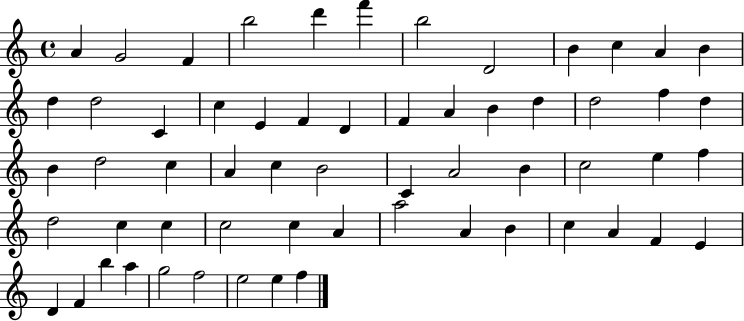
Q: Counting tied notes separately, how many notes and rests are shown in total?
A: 60